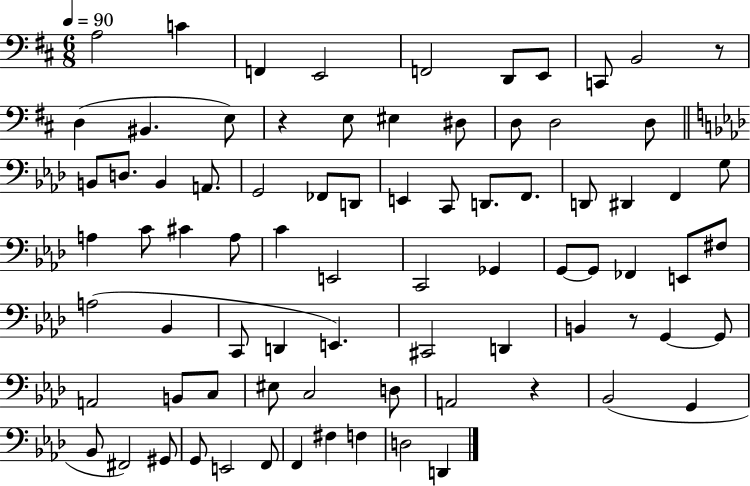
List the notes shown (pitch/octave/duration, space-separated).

A3/h C4/q F2/q E2/h F2/h D2/e E2/e C2/e B2/h R/e D3/q B#2/q. E3/e R/q E3/e E#3/q D#3/e D3/e D3/h D3/e B2/e D3/e. B2/q A2/e. G2/h Fb2/e D2/e E2/q C2/e D2/e. F2/e. D2/e D#2/q F2/q G3/e A3/q C4/e C#4/q A3/e C4/q E2/h C2/h Gb2/q G2/e G2/e Fb2/q E2/e F#3/e A3/h Bb2/q C2/e D2/q E2/q. C#2/h D2/q B2/q R/e G2/q G2/e A2/h B2/e C3/e E#3/e C3/h D3/e A2/h R/q Bb2/h G2/q Bb2/e F#2/h G#2/e G2/e E2/h F2/e F2/q F#3/q F3/q D3/h D2/q